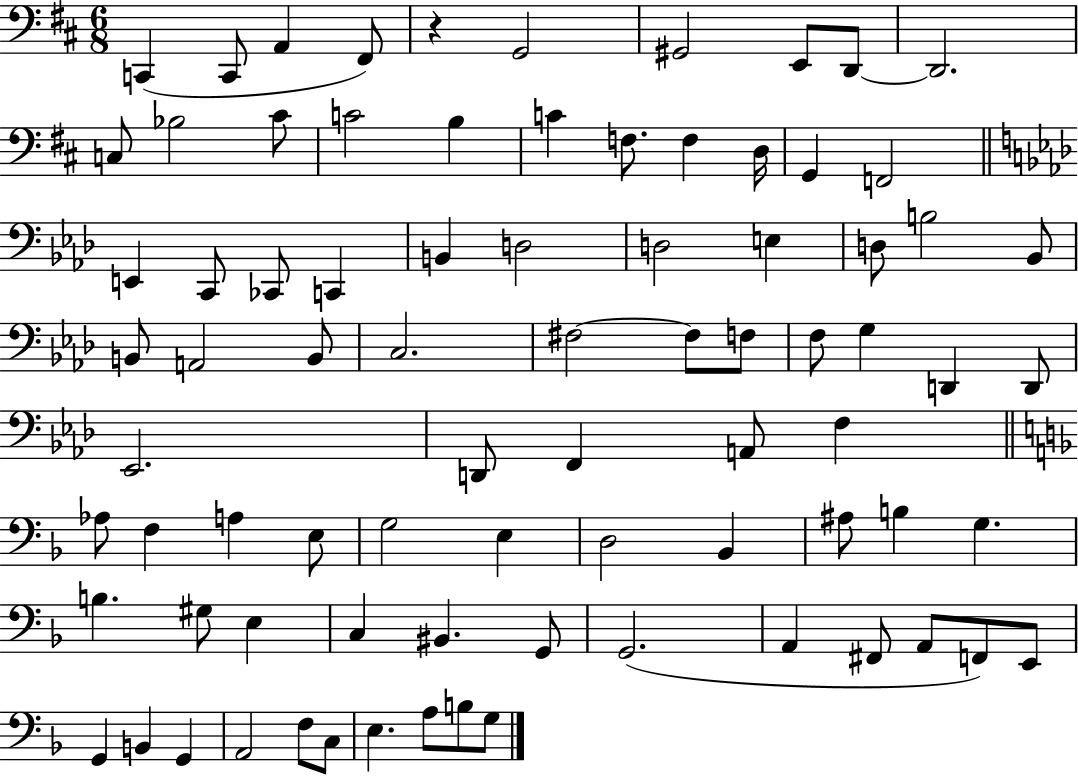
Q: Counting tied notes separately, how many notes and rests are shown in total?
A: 81